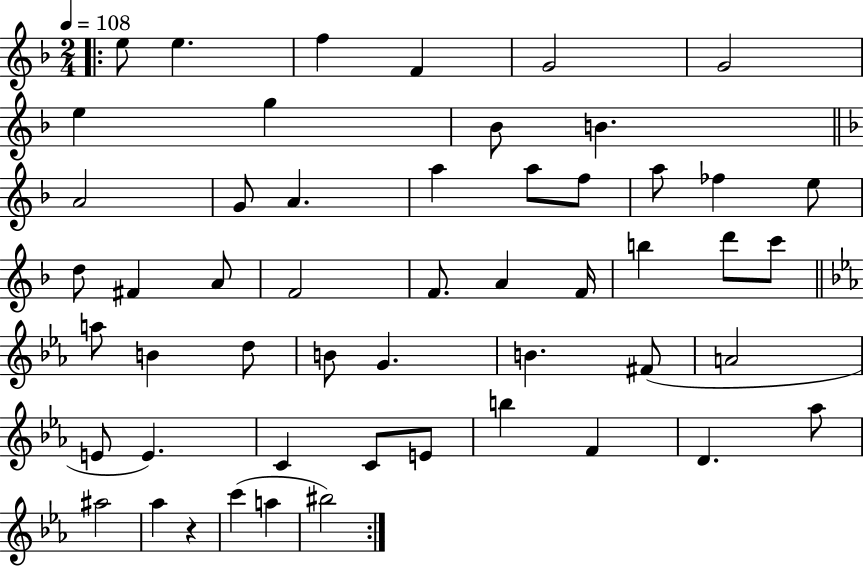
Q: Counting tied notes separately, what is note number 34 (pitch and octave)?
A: G4